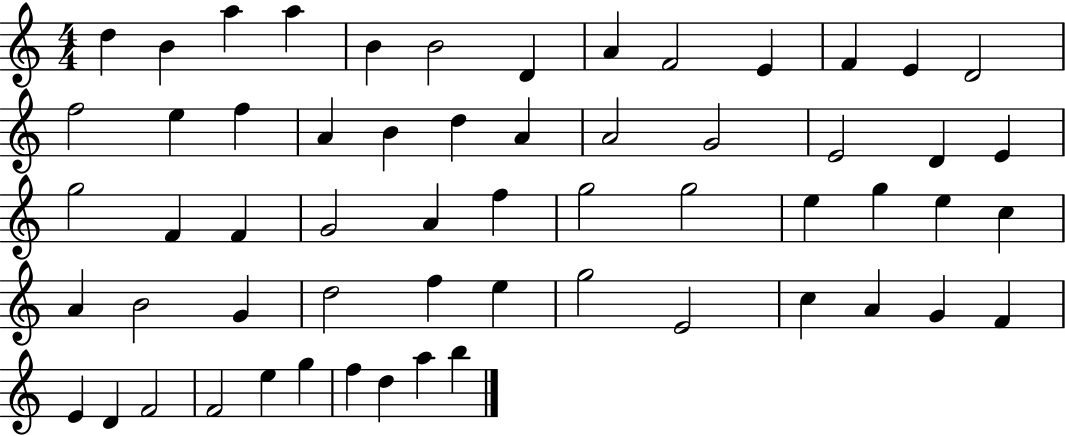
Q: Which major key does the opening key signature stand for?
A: C major